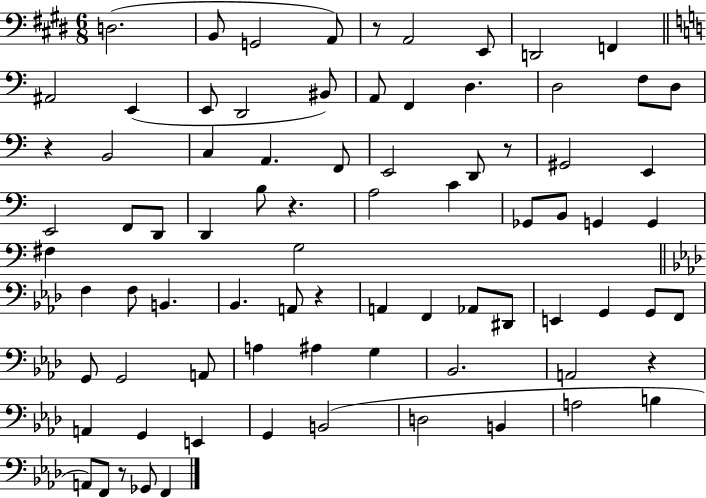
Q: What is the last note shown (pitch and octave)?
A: F2